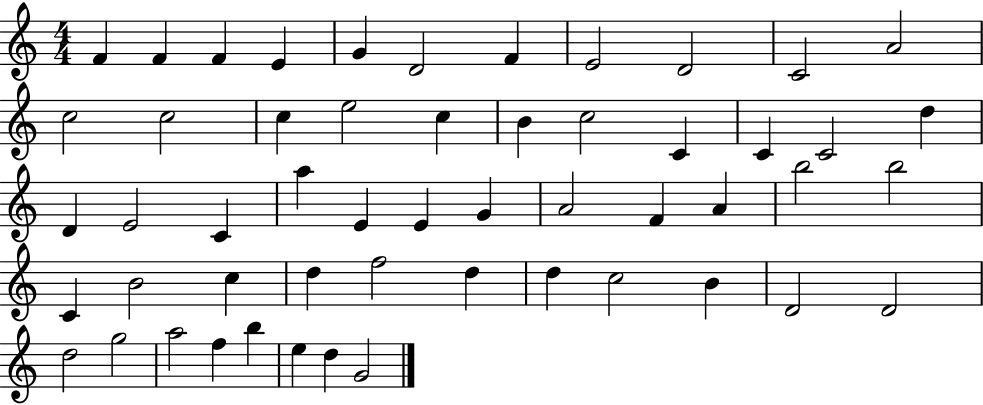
{
  \clef treble
  \numericTimeSignature
  \time 4/4
  \key c \major
  f'4 f'4 f'4 e'4 | g'4 d'2 f'4 | e'2 d'2 | c'2 a'2 | \break c''2 c''2 | c''4 e''2 c''4 | b'4 c''2 c'4 | c'4 c'2 d''4 | \break d'4 e'2 c'4 | a''4 e'4 e'4 g'4 | a'2 f'4 a'4 | b''2 b''2 | \break c'4 b'2 c''4 | d''4 f''2 d''4 | d''4 c''2 b'4 | d'2 d'2 | \break d''2 g''2 | a''2 f''4 b''4 | e''4 d''4 g'2 | \bar "|."
}